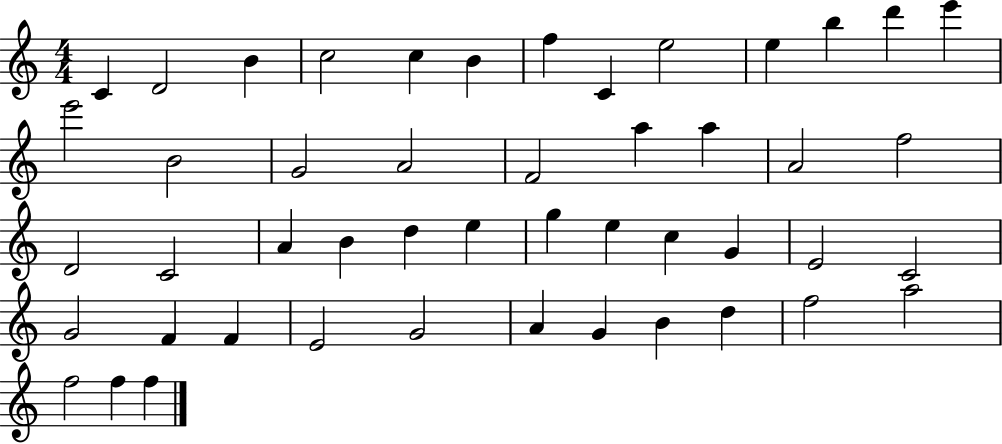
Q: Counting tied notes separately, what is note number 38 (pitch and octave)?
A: E4